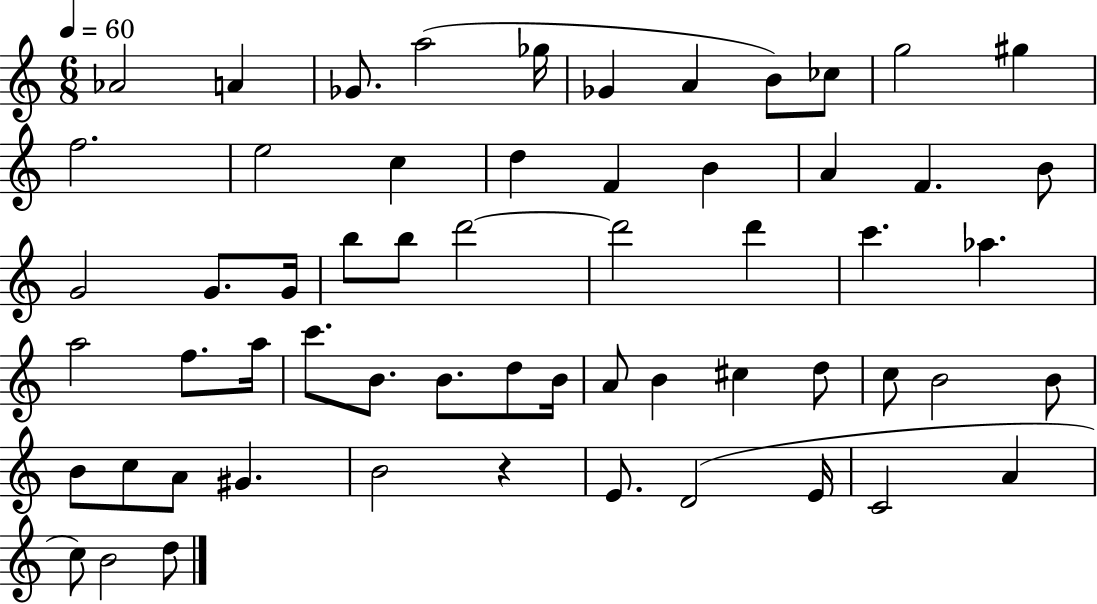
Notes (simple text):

Ab4/h A4/q Gb4/e. A5/h Gb5/s Gb4/q A4/q B4/e Cb5/e G5/h G#5/q F5/h. E5/h C5/q D5/q F4/q B4/q A4/q F4/q. B4/e G4/h G4/e. G4/s B5/e B5/e D6/h D6/h D6/q C6/q. Ab5/q. A5/h F5/e. A5/s C6/e. B4/e. B4/e. D5/e B4/s A4/e B4/q C#5/q D5/e C5/e B4/h B4/e B4/e C5/e A4/e G#4/q. B4/h R/q E4/e. D4/h E4/s C4/h A4/q C5/e B4/h D5/e